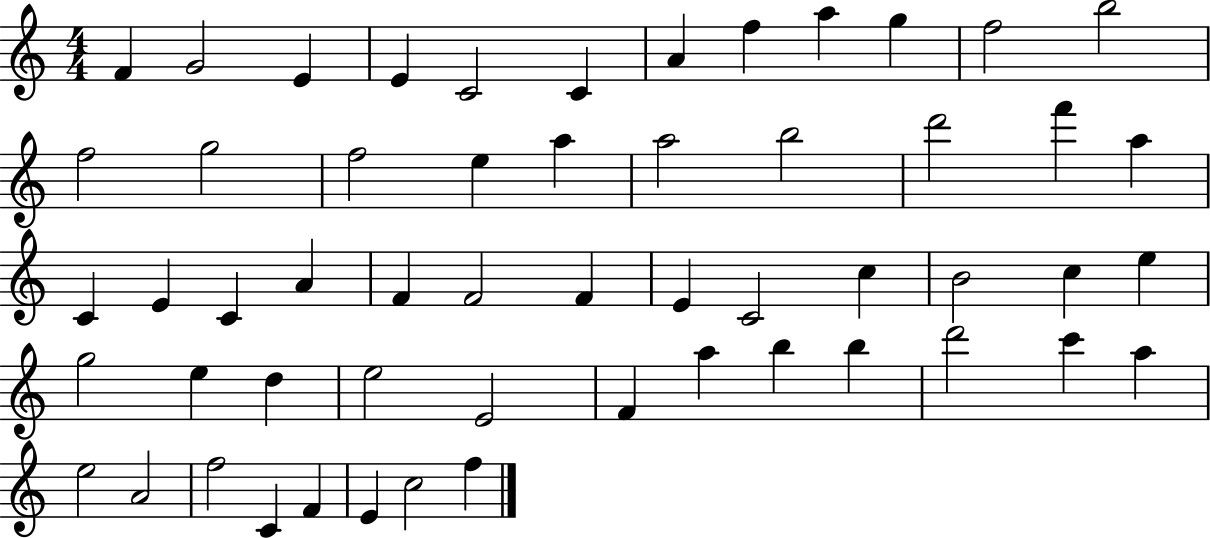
{
  \clef treble
  \numericTimeSignature
  \time 4/4
  \key c \major
  f'4 g'2 e'4 | e'4 c'2 c'4 | a'4 f''4 a''4 g''4 | f''2 b''2 | \break f''2 g''2 | f''2 e''4 a''4 | a''2 b''2 | d'''2 f'''4 a''4 | \break c'4 e'4 c'4 a'4 | f'4 f'2 f'4 | e'4 c'2 c''4 | b'2 c''4 e''4 | \break g''2 e''4 d''4 | e''2 e'2 | f'4 a''4 b''4 b''4 | d'''2 c'''4 a''4 | \break e''2 a'2 | f''2 c'4 f'4 | e'4 c''2 f''4 | \bar "|."
}